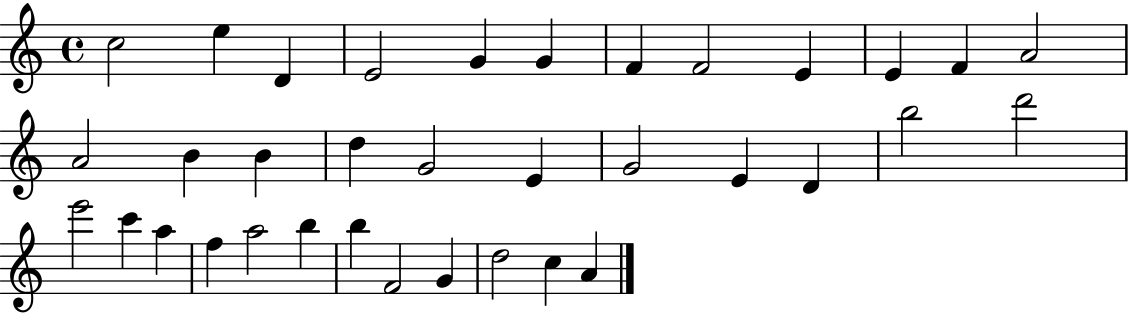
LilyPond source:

{
  \clef treble
  \time 4/4
  \defaultTimeSignature
  \key c \major
  c''2 e''4 d'4 | e'2 g'4 g'4 | f'4 f'2 e'4 | e'4 f'4 a'2 | \break a'2 b'4 b'4 | d''4 g'2 e'4 | g'2 e'4 d'4 | b''2 d'''2 | \break e'''2 c'''4 a''4 | f''4 a''2 b''4 | b''4 f'2 g'4 | d''2 c''4 a'4 | \break \bar "|."
}